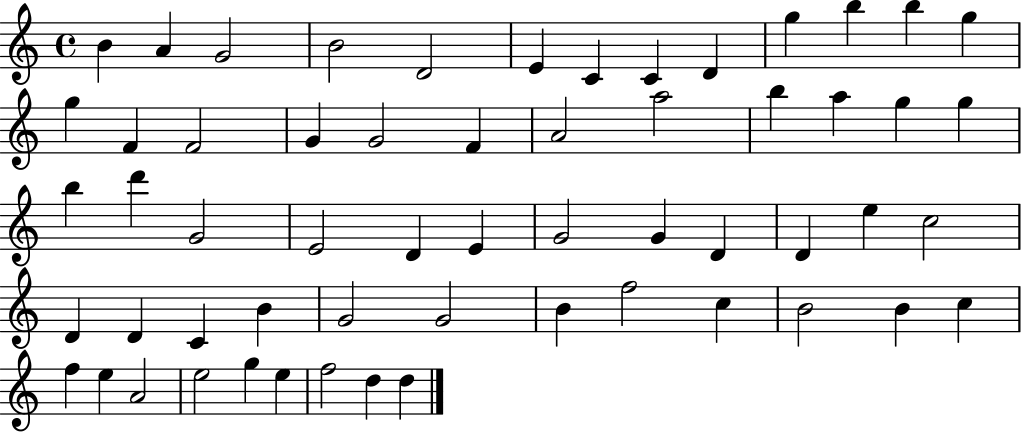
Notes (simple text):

B4/q A4/q G4/h B4/h D4/h E4/q C4/q C4/q D4/q G5/q B5/q B5/q G5/q G5/q F4/q F4/h G4/q G4/h F4/q A4/h A5/h B5/q A5/q G5/q G5/q B5/q D6/q G4/h E4/h D4/q E4/q G4/h G4/q D4/q D4/q E5/q C5/h D4/q D4/q C4/q B4/q G4/h G4/h B4/q F5/h C5/q B4/h B4/q C5/q F5/q E5/q A4/h E5/h G5/q E5/q F5/h D5/q D5/q